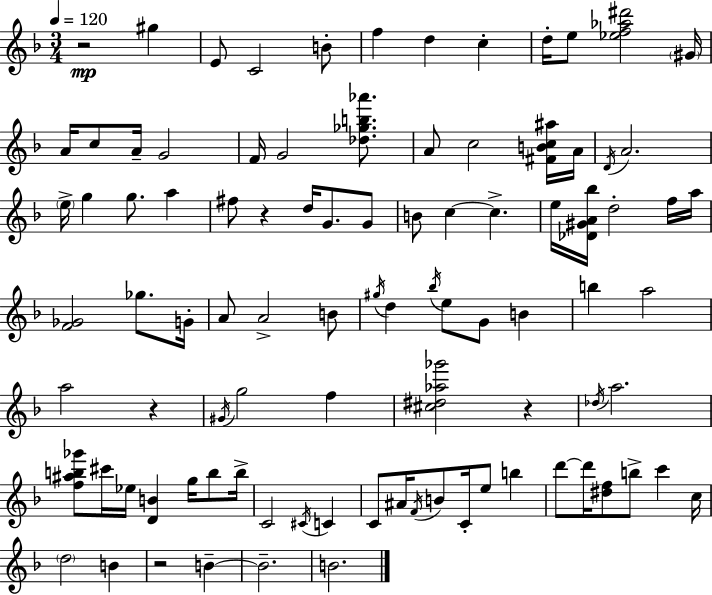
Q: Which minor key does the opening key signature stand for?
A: D minor